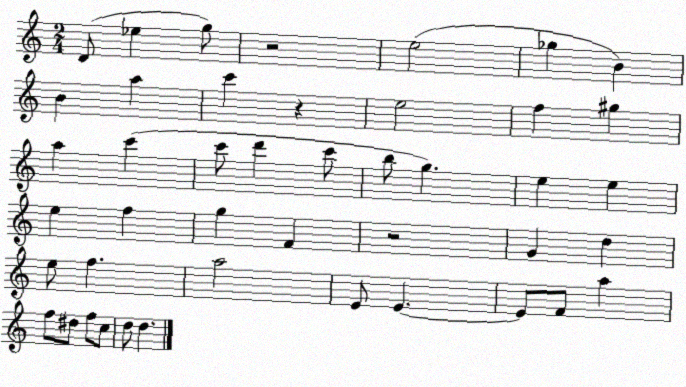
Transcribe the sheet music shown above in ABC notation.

X:1
T:
M:2/4
L:1/8
K:C
(D _e2 g) | z4 | (e4 | _g2 B2) |
B2 a2 | c'2 z2 | e4 | f2 ^g2 |
a2 (c'2 | c' d'2 c' | b g3) | e2 e2 |
e2 f2 | g2 F2 | z4 | G2 d2 |
e f3 | a4 | E E3- | E F a2 |
f ^d f c | d d3 |]